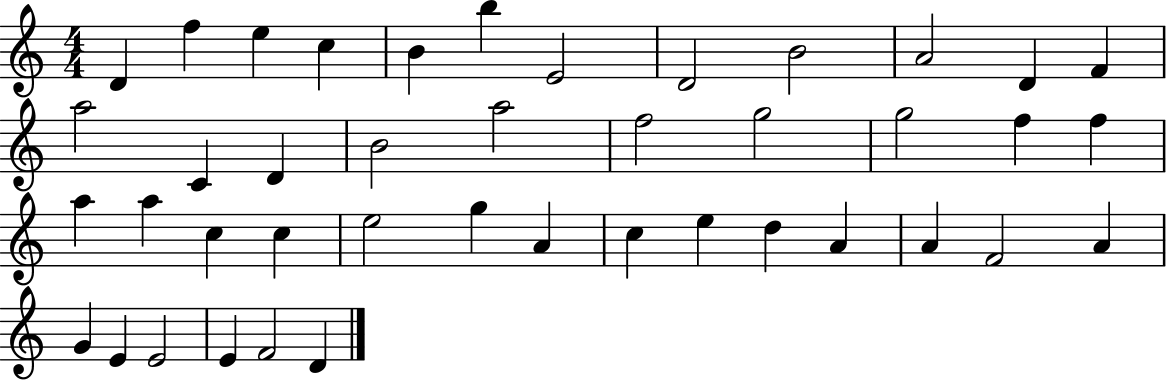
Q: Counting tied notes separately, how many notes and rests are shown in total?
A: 42